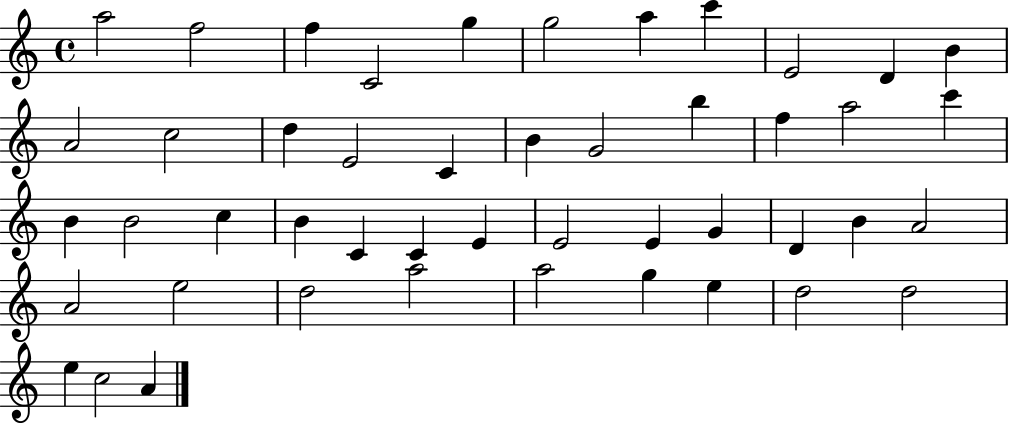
A5/h F5/h F5/q C4/h G5/q G5/h A5/q C6/q E4/h D4/q B4/q A4/h C5/h D5/q E4/h C4/q B4/q G4/h B5/q F5/q A5/h C6/q B4/q B4/h C5/q B4/q C4/q C4/q E4/q E4/h E4/q G4/q D4/q B4/q A4/h A4/h E5/h D5/h A5/h A5/h G5/q E5/q D5/h D5/h E5/q C5/h A4/q